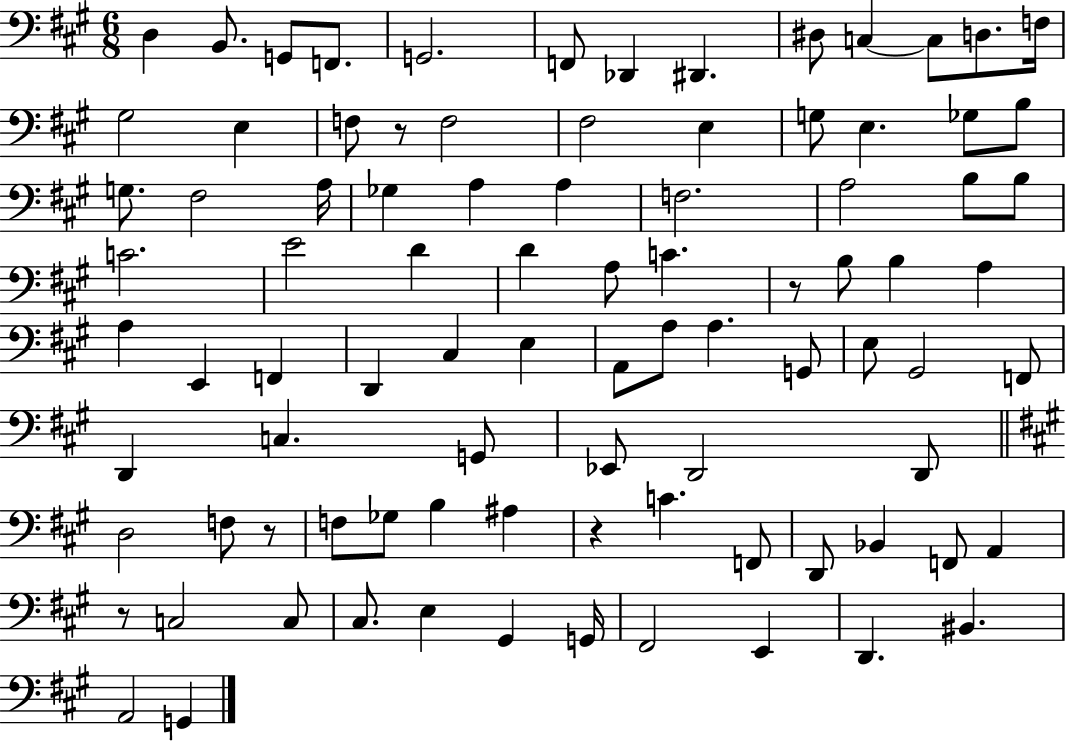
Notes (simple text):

D3/q B2/e. G2/e F2/e. G2/h. F2/e Db2/q D#2/q. D#3/e C3/q C3/e D3/e. F3/s G#3/h E3/q F3/e R/e F3/h F#3/h E3/q G3/e E3/q. Gb3/e B3/e G3/e. F#3/h A3/s Gb3/q A3/q A3/q F3/h. A3/h B3/e B3/e C4/h. E4/h D4/q D4/q A3/e C4/q. R/e B3/e B3/q A3/q A3/q E2/q F2/q D2/q C#3/q E3/q A2/e A3/e A3/q. G2/e E3/e G#2/h F2/e D2/q C3/q. G2/e Eb2/e D2/h D2/e D3/h F3/e R/e F3/e Gb3/e B3/q A#3/q R/q C4/q. F2/e D2/e Bb2/q F2/e A2/q R/e C3/h C3/e C#3/e. E3/q G#2/q G2/s F#2/h E2/q D2/q. B#2/q. A2/h G2/q